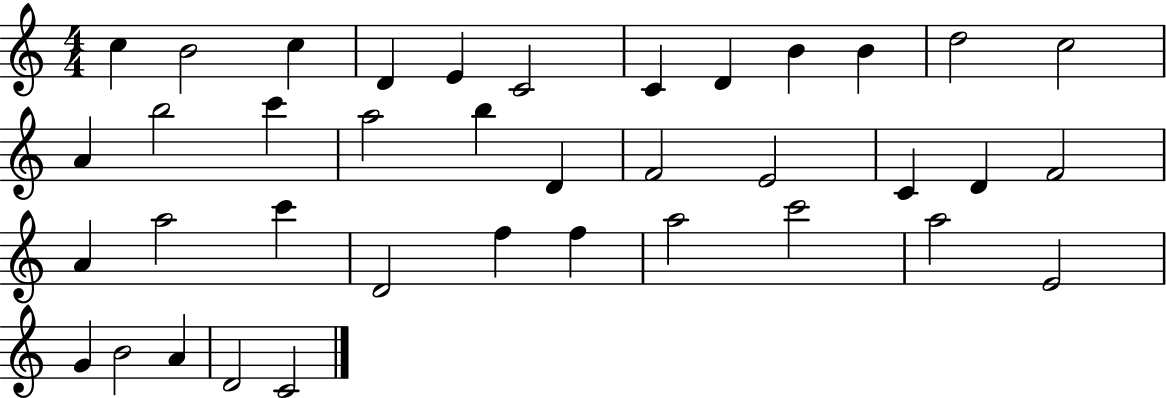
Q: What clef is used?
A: treble